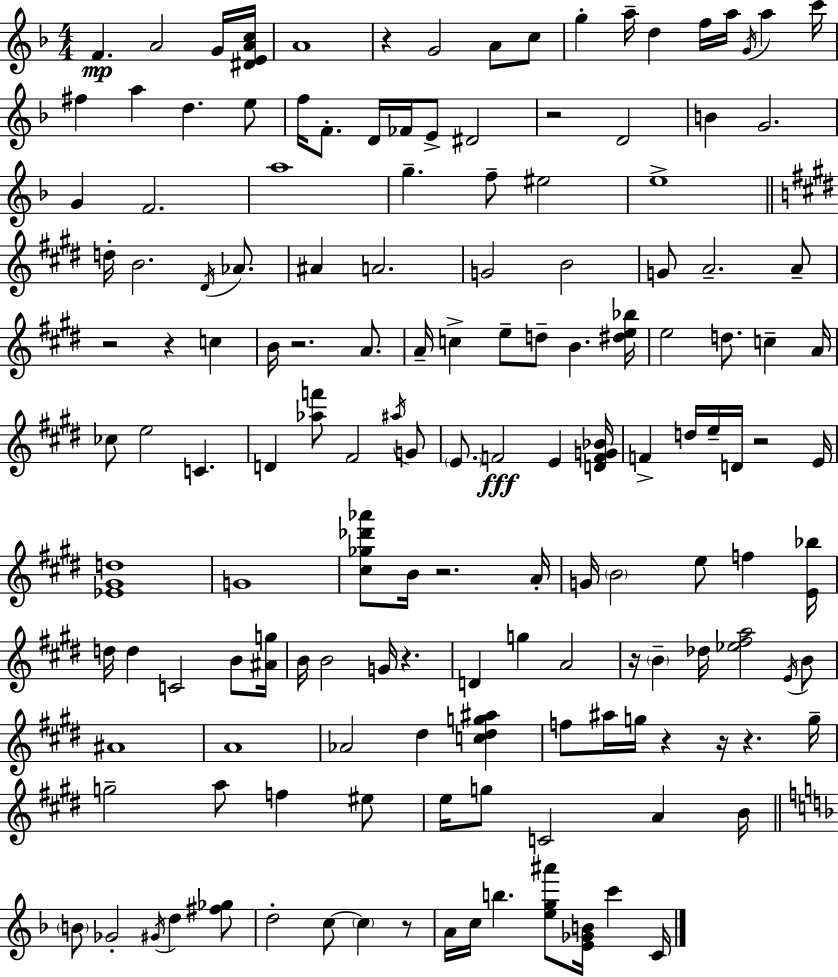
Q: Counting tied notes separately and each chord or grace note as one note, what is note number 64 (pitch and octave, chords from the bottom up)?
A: D4